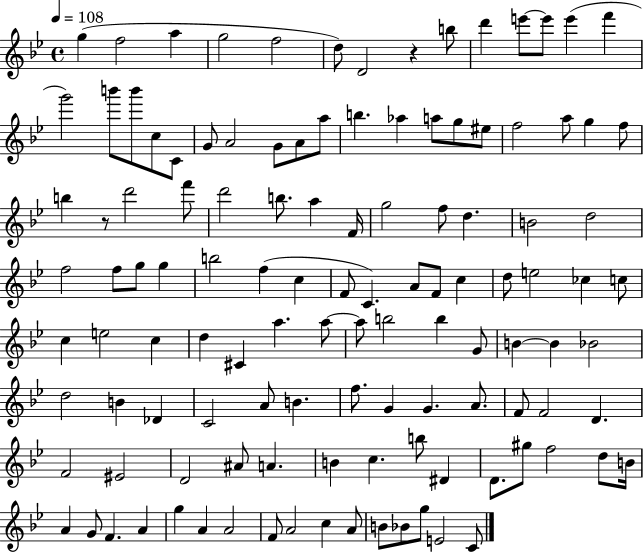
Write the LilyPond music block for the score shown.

{
  \clef treble
  \time 4/4
  \defaultTimeSignature
  \key bes \major
  \tempo 4 = 108
  g''4( f''2 a''4 | g''2 f''2 | d''8) d'2 r4 b''8 | d'''4 e'''8~ e'''8 e'''4( f'''4 | \break g'''2) b'''8 b'''8 c''8 c'8 | g'8 a'2 g'8 a'8 a''8 | b''4. aes''4 a''8 g''8 eis''8 | f''2 a''8 g''4 f''8 | \break b''4 r8 d'''2 f'''8 | d'''2 b''8. a''4 f'16 | g''2 f''8 d''4. | b'2 d''2 | \break f''2 f''8 g''8 g''4 | b''2 f''4( c''4 | f'8 c'4.) a'8 f'8 c''4 | d''8 e''2 ces''4 c''8 | \break c''4 e''2 c''4 | d''4 cis'4 a''4. a''8~ | a''8 b''2 b''4 g'8 | b'4~ b'4 bes'2 | \break d''2 b'4 des'4 | c'2 a'8 b'4. | f''8. g'4 g'4. a'8. | f'8 f'2 d'4. | \break f'2 eis'2 | d'2 ais'8 a'4. | b'4 c''4. b''8 dis'4 | d'8. gis''8 f''2 d''8 b'16 | \break a'4 g'8 f'4. a'4 | g''4 a'4 a'2 | f'8 a'2 c''4 a'8 | b'8 bes'8 g''8 e'2 c'8 | \break \bar "|."
}